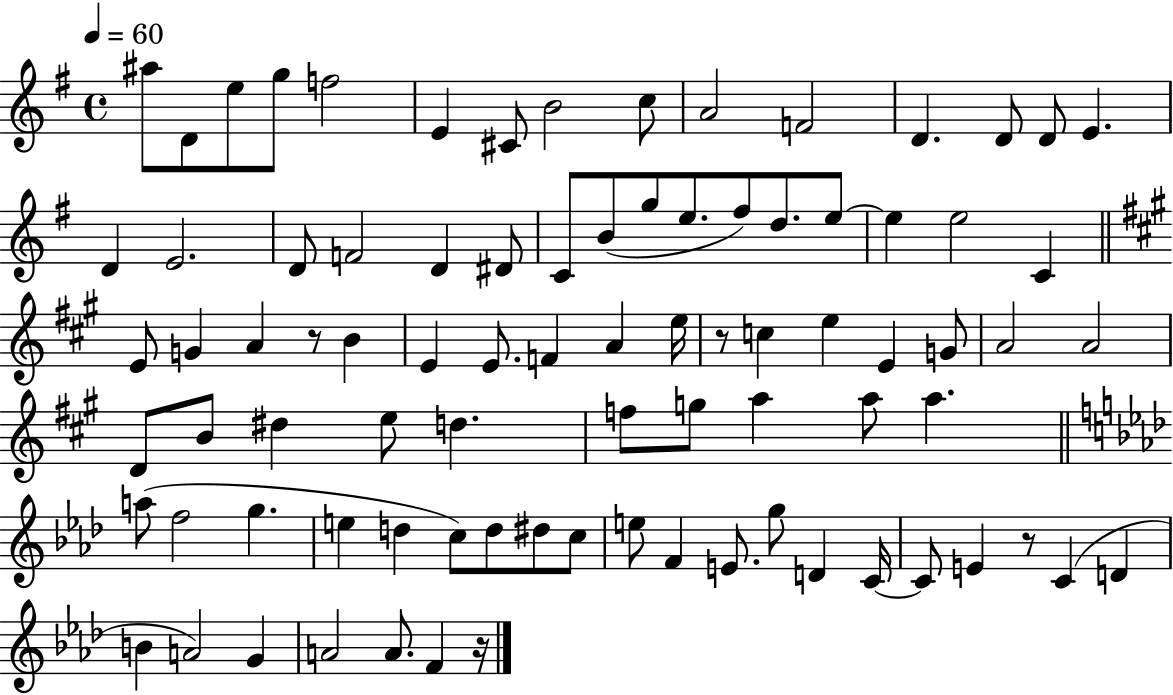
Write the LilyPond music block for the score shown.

{
  \clef treble
  \time 4/4
  \defaultTimeSignature
  \key g \major
  \tempo 4 = 60
  ais''8 d'8 e''8 g''8 f''2 | e'4 cis'8 b'2 c''8 | a'2 f'2 | d'4. d'8 d'8 e'4. | \break d'4 e'2. | d'8 f'2 d'4 dis'8 | c'8 b'8( g''8 e''8. fis''8) d''8. e''8~ | e''4 e''2 c'4 | \break \bar "||" \break \key a \major e'8 g'4 a'4 r8 b'4 | e'4 e'8. f'4 a'4 e''16 | r8 c''4 e''4 e'4 g'8 | a'2 a'2 | \break d'8 b'8 dis''4 e''8 d''4. | f''8 g''8 a''4 a''8 a''4. | \bar "||" \break \key f \minor a''8( f''2 g''4. | e''4 d''4 c''8) d''8 dis''8 c''8 | e''8 f'4 e'8. g''8 d'4 c'16~ | c'8 e'4 r8 c'4( d'4 | \break b'4 a'2) g'4 | a'2 a'8. f'4 r16 | \bar "|."
}